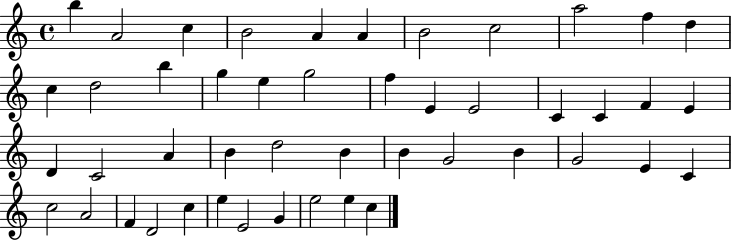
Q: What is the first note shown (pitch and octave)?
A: B5